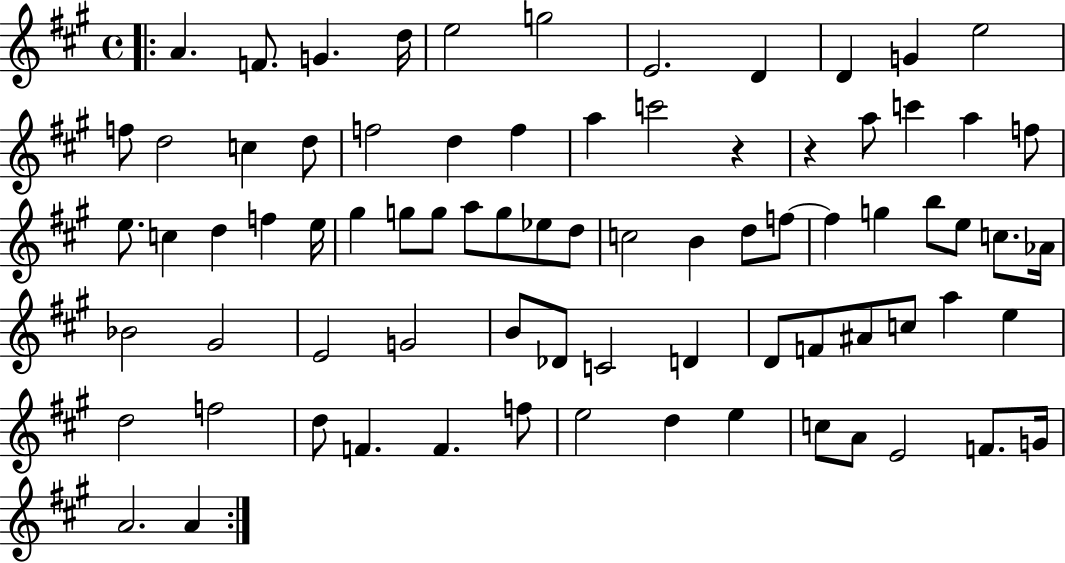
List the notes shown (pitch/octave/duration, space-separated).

A4/q. F4/e. G4/q. D5/s E5/h G5/h E4/h. D4/q D4/q G4/q E5/h F5/e D5/h C5/q D5/e F5/h D5/q F5/q A5/q C6/h R/q R/q A5/e C6/q A5/q F5/e E5/e. C5/q D5/q F5/q E5/s G#5/q G5/e G5/e A5/e G5/e Eb5/e D5/e C5/h B4/q D5/e F5/e F5/q G5/q B5/e E5/e C5/e. Ab4/s Bb4/h G#4/h E4/h G4/h B4/e Db4/e C4/h D4/q D4/e F4/e A#4/e C5/e A5/q E5/q D5/h F5/h D5/e F4/q. F4/q. F5/e E5/h D5/q E5/q C5/e A4/e E4/h F4/e. G4/s A4/h. A4/q